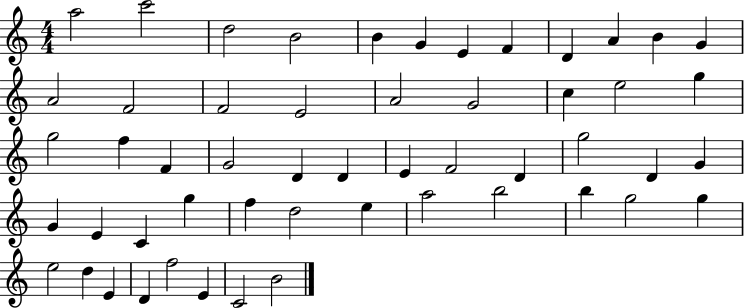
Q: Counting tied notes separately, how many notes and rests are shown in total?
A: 53